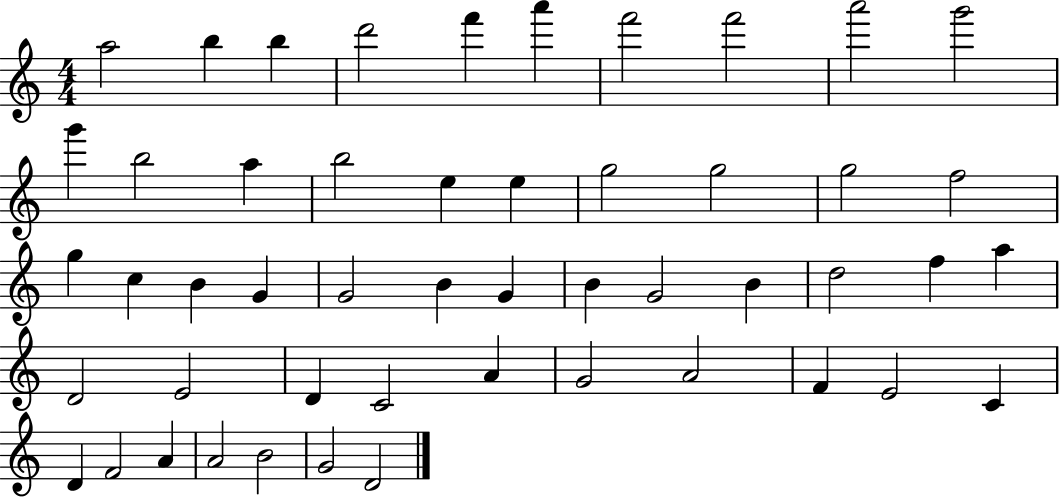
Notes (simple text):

A5/h B5/q B5/q D6/h F6/q A6/q F6/h F6/h A6/h G6/h G6/q B5/h A5/q B5/h E5/q E5/q G5/h G5/h G5/h F5/h G5/q C5/q B4/q G4/q G4/h B4/q G4/q B4/q G4/h B4/q D5/h F5/q A5/q D4/h E4/h D4/q C4/h A4/q G4/h A4/h F4/q E4/h C4/q D4/q F4/h A4/q A4/h B4/h G4/h D4/h